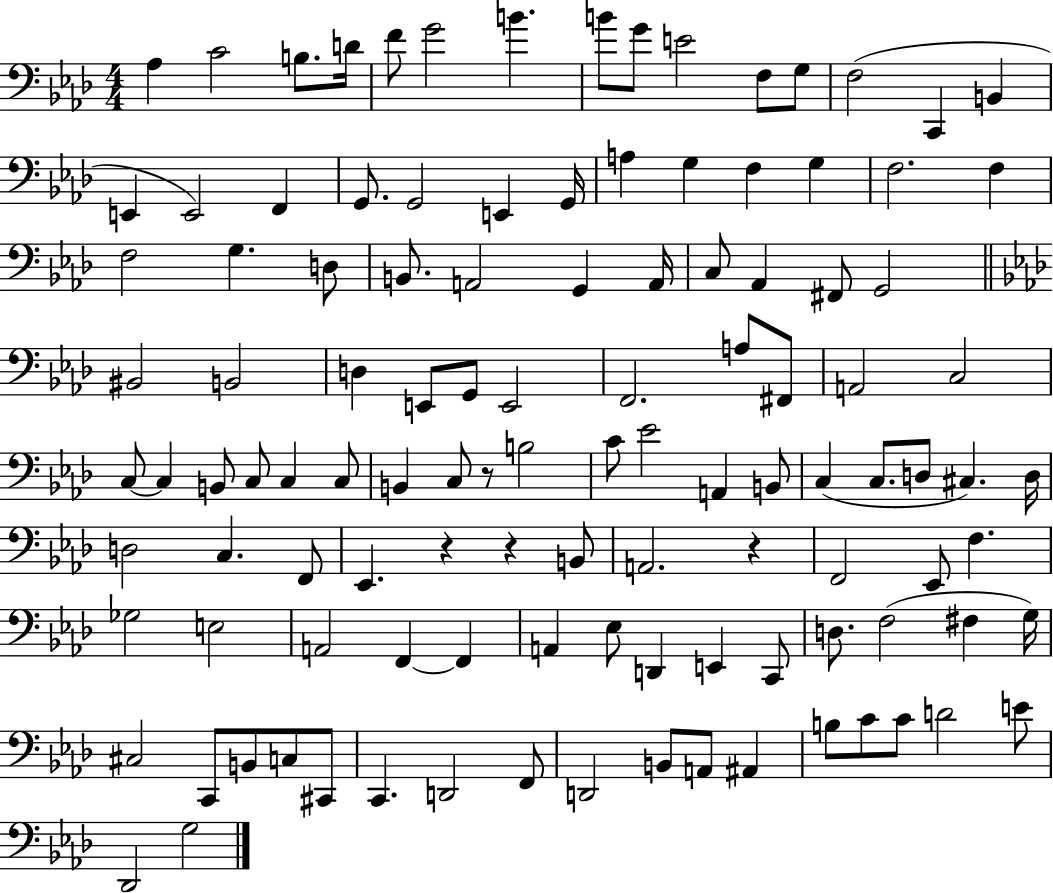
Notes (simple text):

Ab3/q C4/h B3/e. D4/s F4/e G4/h B4/q. B4/e G4/e E4/h F3/e G3/e F3/h C2/q B2/q E2/q E2/h F2/q G2/e. G2/h E2/q G2/s A3/q G3/q F3/q G3/q F3/h. F3/q F3/h G3/q. D3/e B2/e. A2/h G2/q A2/s C3/e Ab2/q F#2/e G2/h B#2/h B2/h D3/q E2/e G2/e E2/h F2/h. A3/e F#2/e A2/h C3/h C3/e C3/q B2/e C3/e C3/q C3/e B2/q C3/e R/e B3/h C4/e Eb4/h A2/q B2/e C3/q C3/e. D3/e C#3/q. D3/s D3/h C3/q. F2/e Eb2/q. R/q R/q B2/e A2/h. R/q F2/h Eb2/e F3/q. Gb3/h E3/h A2/h F2/q F2/q A2/q Eb3/e D2/q E2/q C2/e D3/e. F3/h F#3/q G3/s C#3/h C2/e B2/e C3/e C#2/e C2/q. D2/h F2/e D2/h B2/e A2/e A#2/q B3/e C4/e C4/e D4/h E4/e Db2/h G3/h